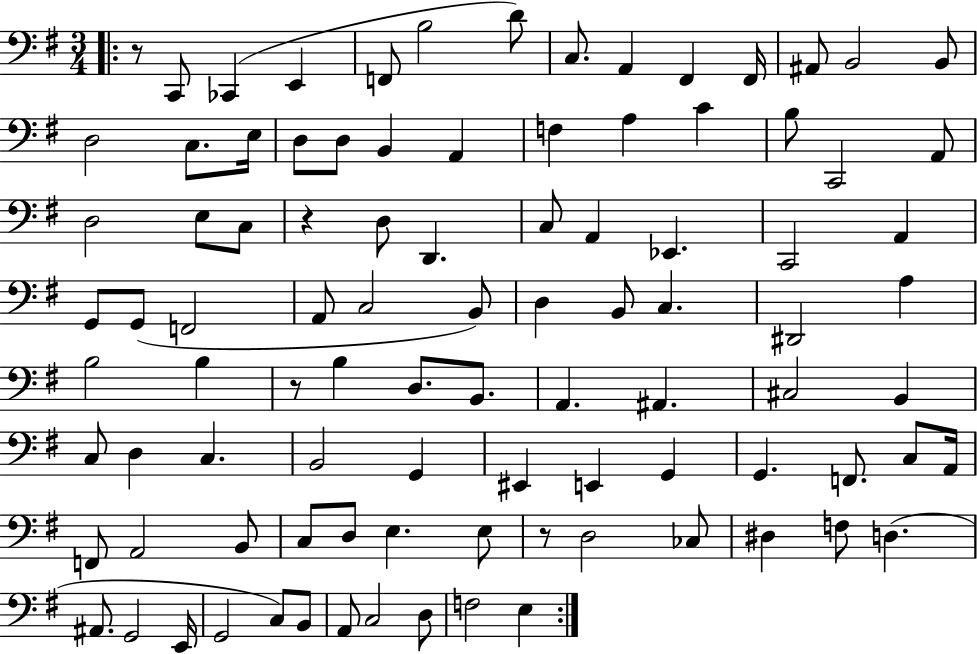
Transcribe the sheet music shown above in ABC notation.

X:1
T:
M:3/4
L:1/8
K:G clef=bass
|: z C,, (_C,,2 E,,2 | =F,, B,4 D) | C,3/2 A,,2 F,,2 F,,/2 | ^A,, B,,4 B,, |
D,4 C,3/2 E,/2 | D, D, B,,2 A,,2 | =F,2 A,2 C2 | B, C,,4 A,, |
D,4 E, C, | z2 D, D,,3 | C, A,,2 _E,,3 | C,,4 A,,2 |
G,, (G,, =F,,4 | A,, C,4 B,,) | D,2 B,, C,3 | ^D,,4 A,2 |
B,4 B,2 | z B,2 D,3/2 B,,3/2 | A,,3 ^A,,3 | ^C,4 B,,2 |
C, D,2 C,3 | B,,4 G,,2 | ^E,,2 =E,,2 G,,2 | G,,3 =F,,3/2 C, A,,/2 |
=F,, A,,4 B,, | C, D, E,3 E, | z D,4 _C, | ^D,2 =F, (=D,3 |
^A,,3/2 G,,4 E,,/2 | G,,4 C,) B,, | A,, C,4 D, | =F,4 E,2 :|